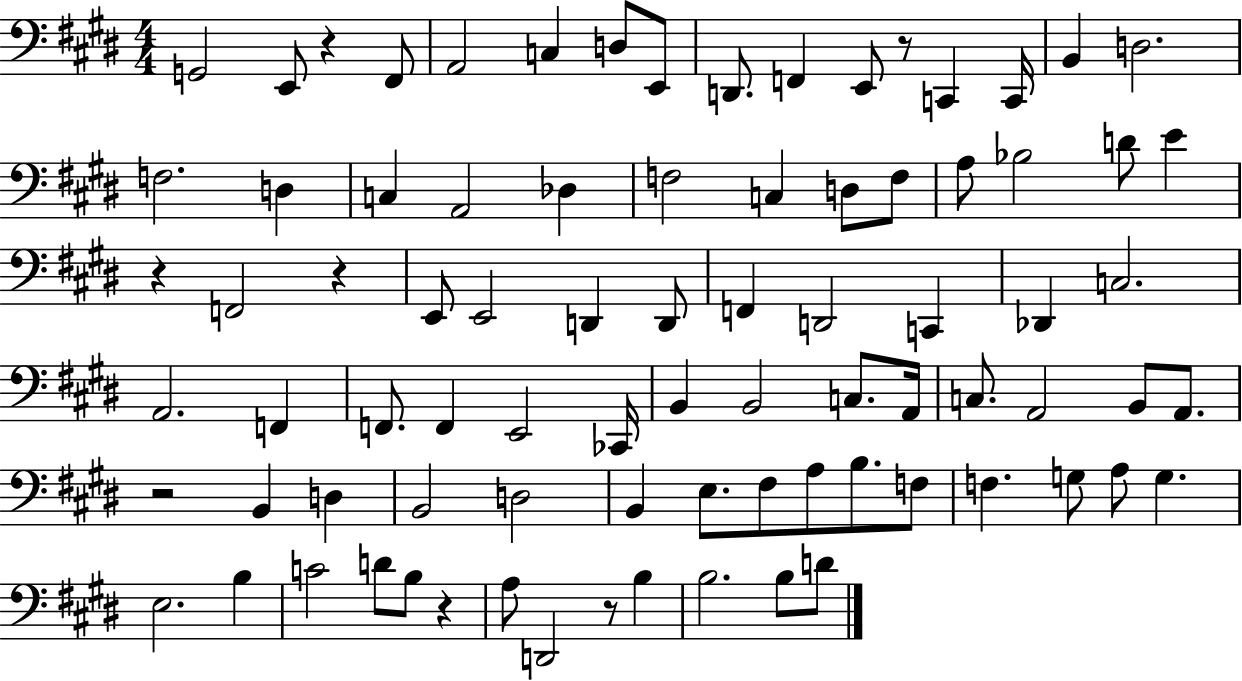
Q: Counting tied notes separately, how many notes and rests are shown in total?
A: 83